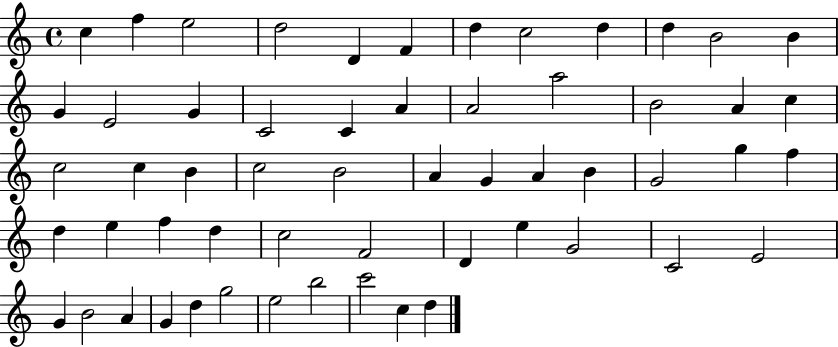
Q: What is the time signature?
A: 4/4